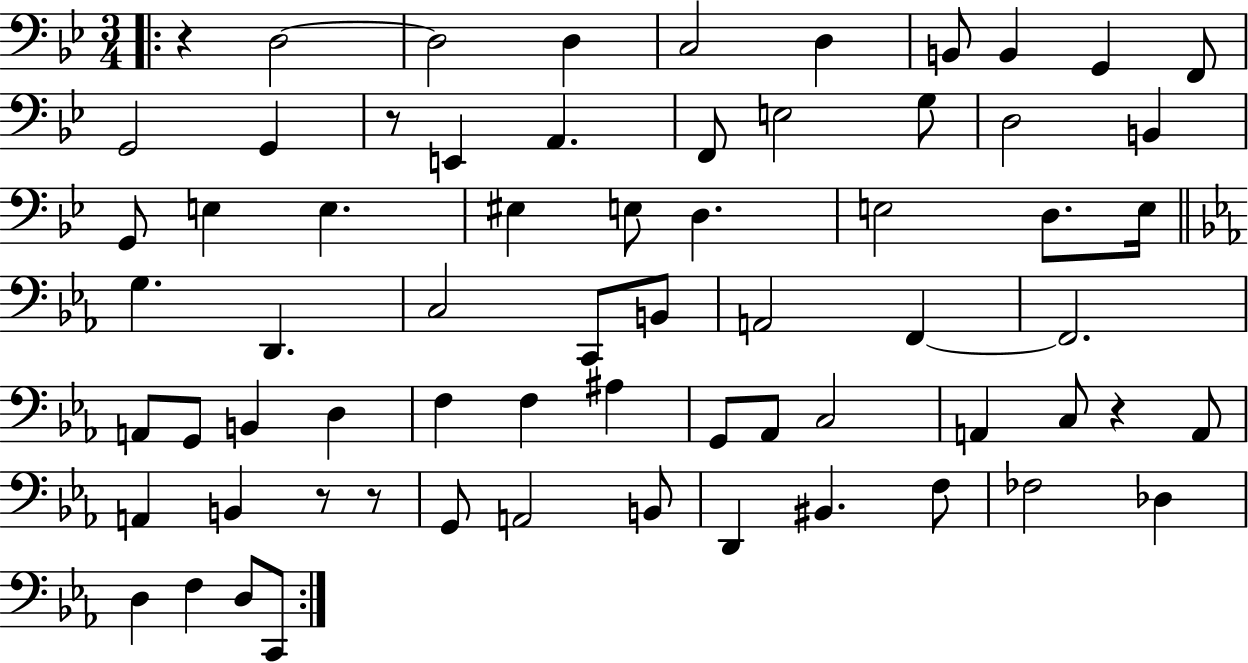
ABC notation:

X:1
T:
M:3/4
L:1/8
K:Bb clef=bass
|: z2 D,4- | D,4 D,2 | C,4 D,2 | =B,, =B,,2 G,,2 F,, |
G,,4 G,,2 | z =E,,2 A,,3 | F,, =E,4 G, | D,4 =B,,2 |
G,, =E,2 =E,3 | ^E,2 =E, D,3 | =E,4 D,3/2 =E,/2 ||
K:Eb clef=bass
G,3 D,,3 | C,4 C,, =B,, | =A,,4 F,,2- | F,,6 |
=A,, G,, =B,,2 D,2 | F,2 F,2 ^A,2 | G,, A,, C,4 | =A,,2 C, z2 =A,, |
=A,,2 =B,,2 z z | G,, =A,,4 =B,, | D,,2 ^B,,3 F, | _F,4 _D,2 |
D,2 F,2 D, C,, :|